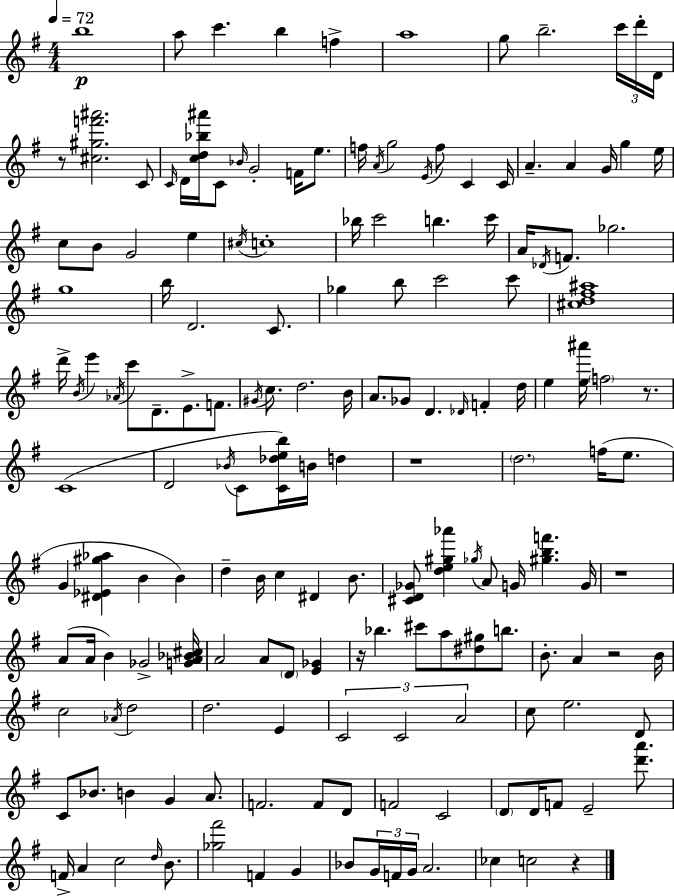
B5/w A5/e C6/q. B5/q F5/q A5/w G5/e B5/h. 3(C6/s D6/s D4/s) R/e [C#5,G#5,F6,A#6]/h. C4/e {C4/s} D4/s [C5,D5,Bb5,A#6]/s C4/e {Bb4/s} G4/h F4/s E5/e. F5/s {A4/s} G5/h {E4/s} F5/e C4/q C4/s A4/q. A4/q G4/s G5/q E5/s C5/e B4/e G4/h E5/q {C#5/s} C5/w Bb5/s C6/h B5/q. C6/s A4/s {Db4/s} F4/e. Gb5/h. G5/w B5/s D4/h. C4/e. Gb5/q B5/e C6/h C6/e [C#5,D5,F#5,A#5]/w D6/s {B4/s} E6/q {Ab4/s} C6/e D4/e. E4/e. F4/e. {G#4/s} C5/e. D5/h. B4/s A4/e. Gb4/e D4/q. {Db4/s} F4/q D5/s E5/q [E5,A#6]/s F5/h R/e. C4/w D4/h {Bb4/s} C4/e [C4,Db5,E5,B5]/s B4/s D5/q R/w D5/h. F5/s E5/e. G4/q [D#4,Eb4,G#5,Ab5]/q B4/q B4/q D5/q B4/s C5/q D#4/q B4/e. [C#4,D4,Gb4]/e [D5,E5,G#5,Ab6]/q {Gb5/s} A4/e G4/s [G#5,B5,F6]/q. G4/s R/w A4/e A4/s B4/q Gb4/h [G4,A4,Bb4,C#5]/s A4/h A4/e D4/e [E4,Gb4]/q R/s Bb5/q. C#6/e A5/e [D#5,G#5]/e B5/e. B4/e. A4/q R/h B4/s C5/h {Ab4/s} D5/h D5/h. E4/q 3(C4/h C4/h A4/h) C5/e E5/h. D4/e C4/e Bb4/e. B4/q G4/q A4/e. F4/h. F4/e D4/e F4/h C4/h D4/e D4/s F4/e E4/h [D6,A6]/e. F4/s A4/q C5/h {D5/s} B4/e. [Gb5,F#6]/h F4/q G4/q Bb4/e 3(G4/s F4/s G4/s) A4/h. Cb5/q C5/h R/q